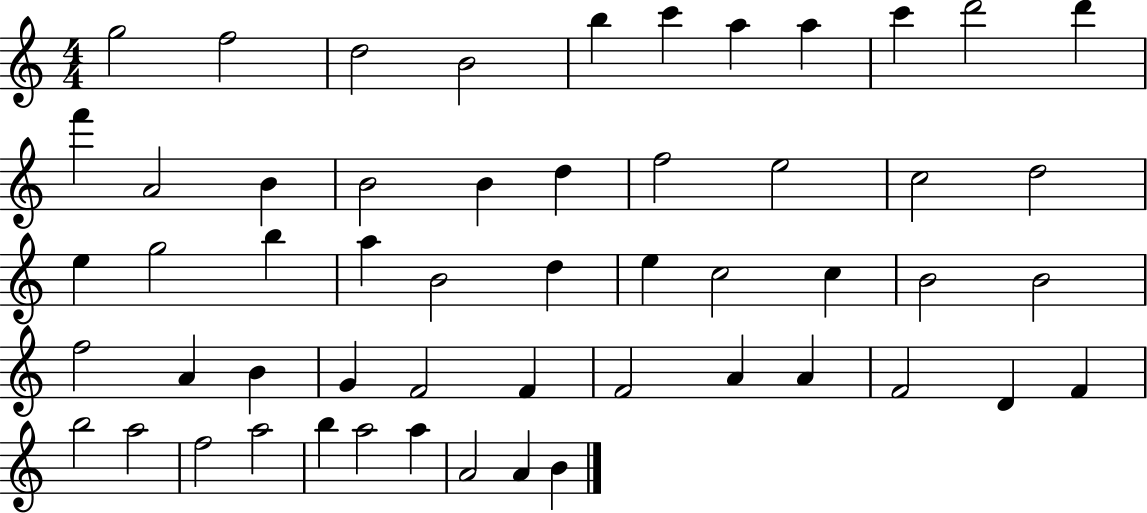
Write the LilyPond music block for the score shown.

{
  \clef treble
  \numericTimeSignature
  \time 4/4
  \key c \major
  g''2 f''2 | d''2 b'2 | b''4 c'''4 a''4 a''4 | c'''4 d'''2 d'''4 | \break f'''4 a'2 b'4 | b'2 b'4 d''4 | f''2 e''2 | c''2 d''2 | \break e''4 g''2 b''4 | a''4 b'2 d''4 | e''4 c''2 c''4 | b'2 b'2 | \break f''2 a'4 b'4 | g'4 f'2 f'4 | f'2 a'4 a'4 | f'2 d'4 f'4 | \break b''2 a''2 | f''2 a''2 | b''4 a''2 a''4 | a'2 a'4 b'4 | \break \bar "|."
}